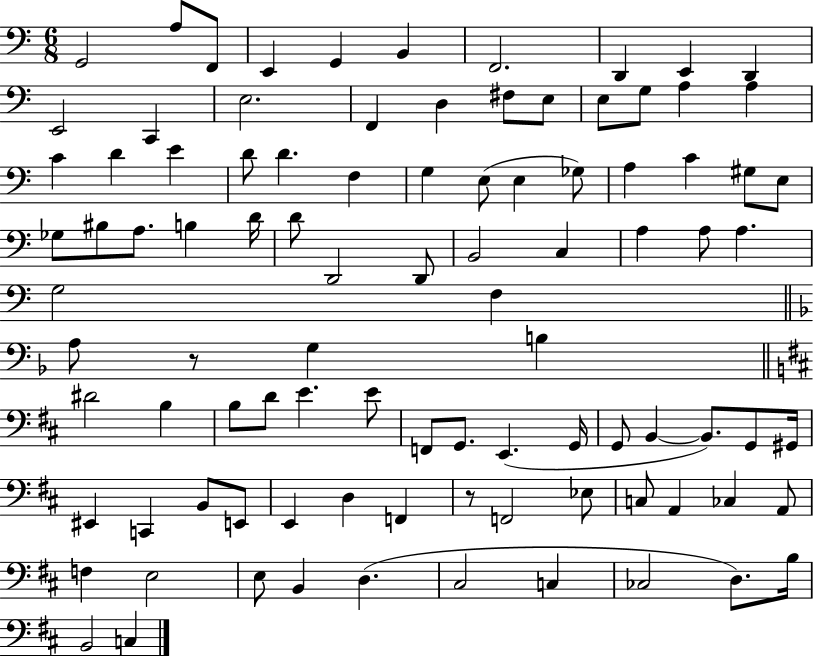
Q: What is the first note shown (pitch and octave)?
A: G2